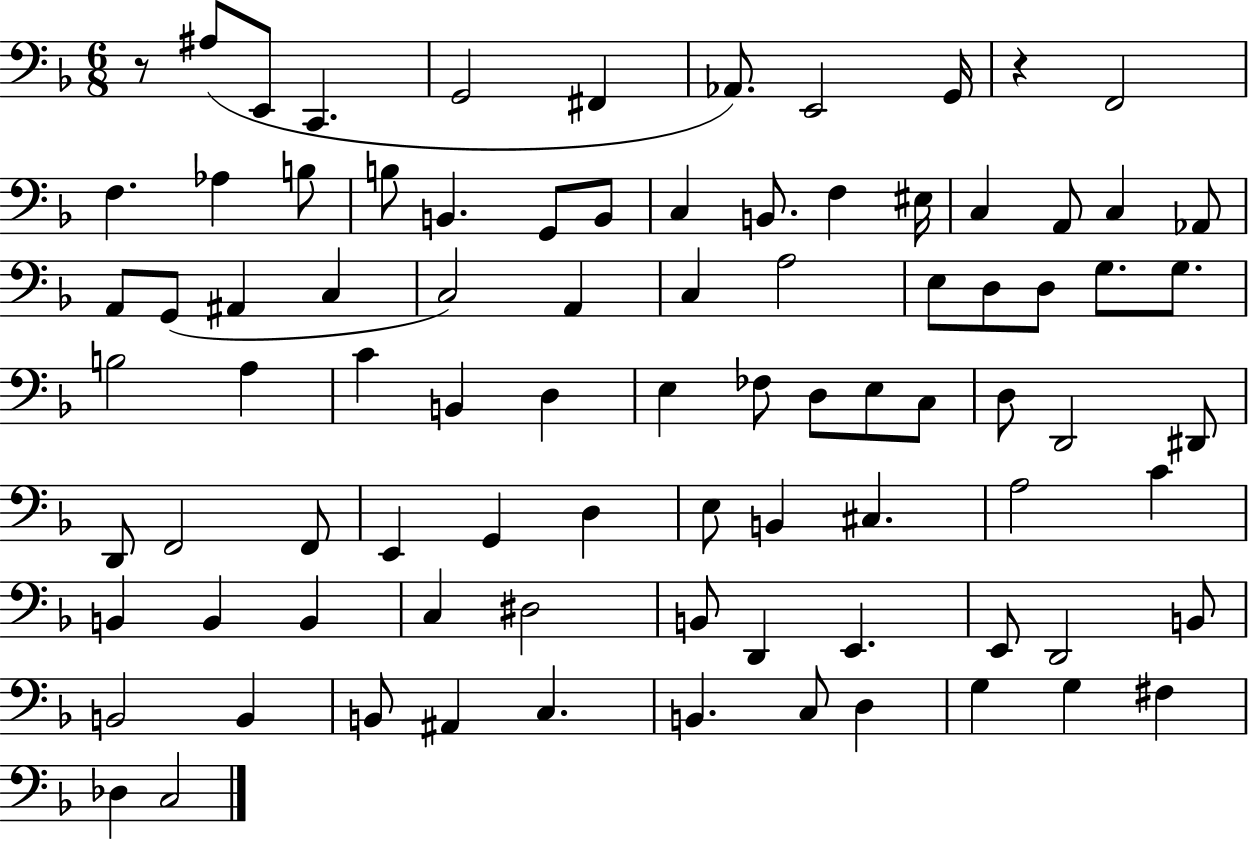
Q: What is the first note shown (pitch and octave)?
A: A#3